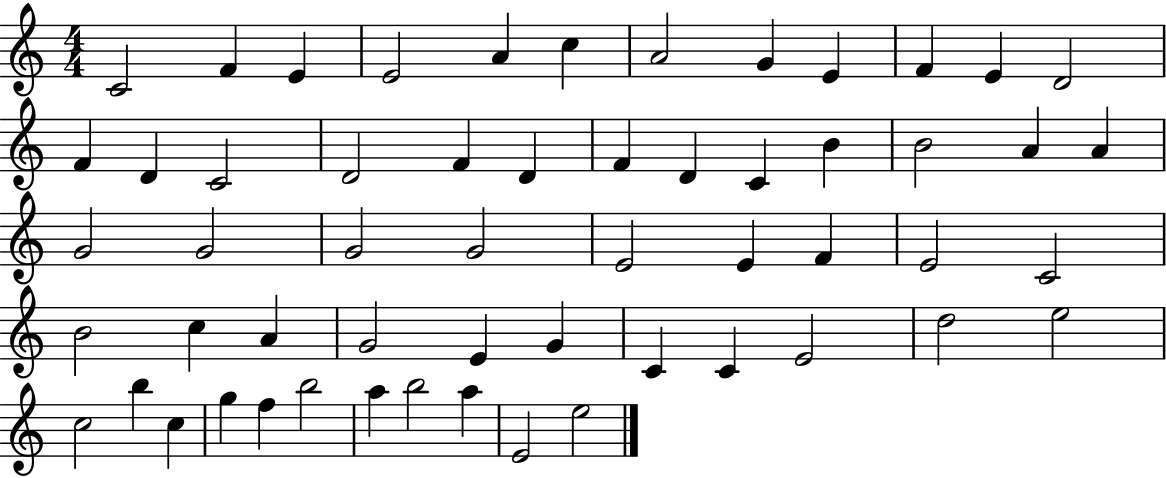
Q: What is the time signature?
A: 4/4